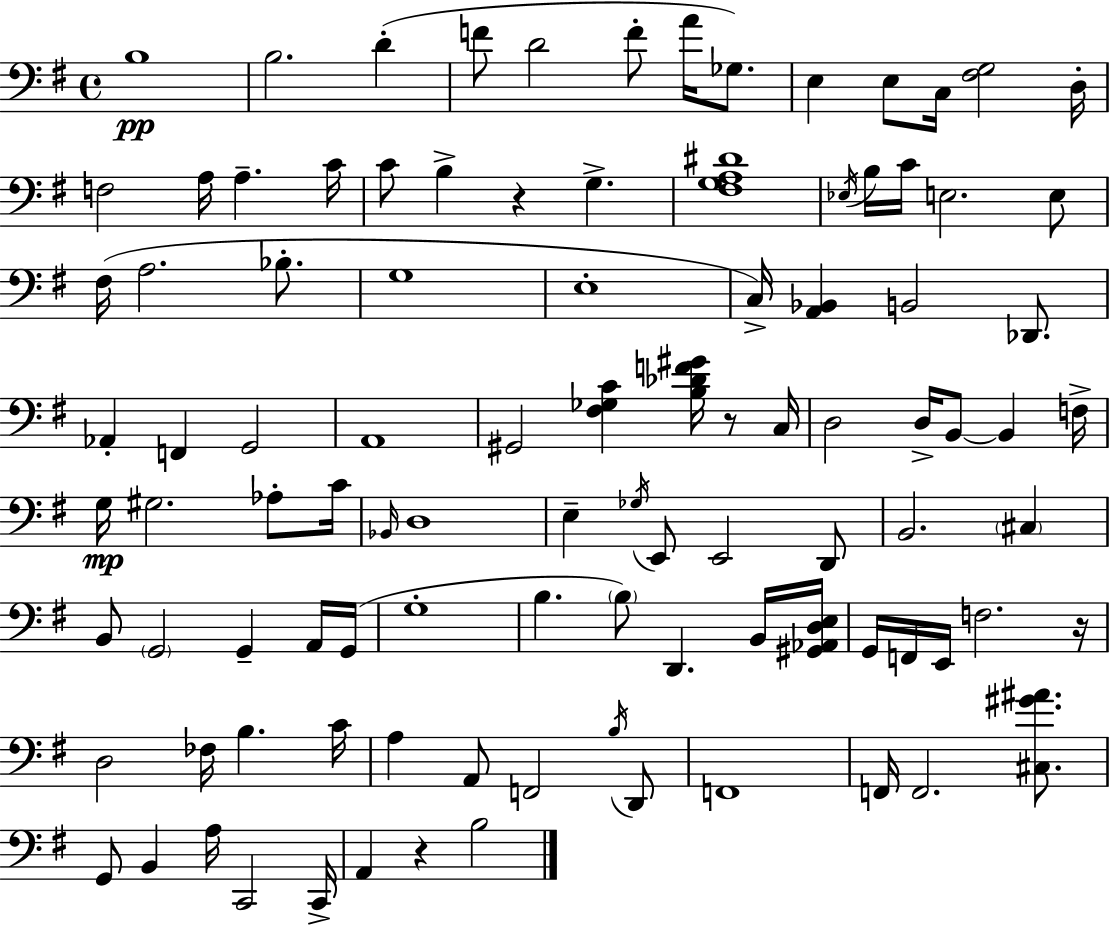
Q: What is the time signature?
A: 4/4